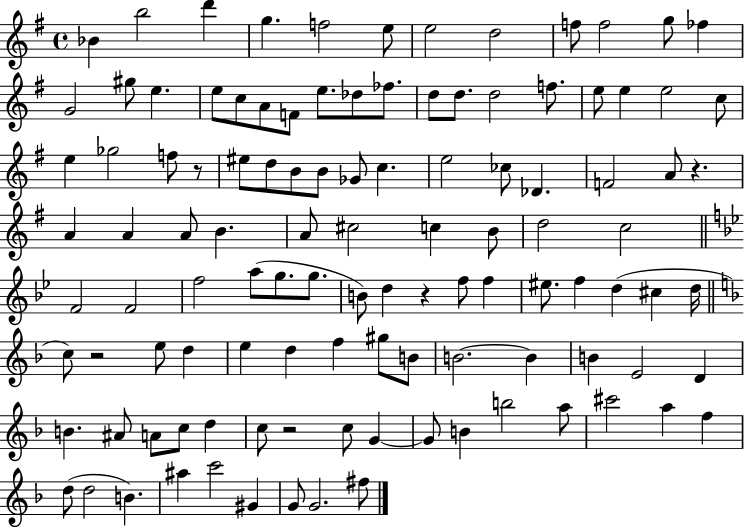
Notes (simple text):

Bb4/q B5/h D6/q G5/q. F5/h E5/e E5/h D5/h F5/e F5/h G5/e Fb5/q G4/h G#5/e E5/q. E5/e C5/e A4/e F4/e E5/e. Db5/e Fb5/e. D5/e D5/e. D5/h F5/e. E5/e E5/q E5/h C5/e E5/q Gb5/h F5/e R/e E#5/e D5/e B4/e B4/e Gb4/e C5/q. E5/h Cb5/e Db4/q. F4/h A4/e R/q. A4/q A4/q A4/e B4/q. A4/e C#5/h C5/q B4/e D5/h C5/h F4/h F4/h F5/h A5/e G5/e. G5/e. B4/e D5/q R/q F5/e F5/q E#5/e. F5/q D5/q C#5/q D5/s C5/e R/h E5/e D5/q E5/q D5/q F5/q G#5/e B4/e B4/h. B4/q B4/q E4/h D4/q B4/q. A#4/e A4/e C5/e D5/q C5/e R/h C5/e G4/q G4/e B4/q B5/h A5/e C#6/h A5/q F5/q D5/e D5/h B4/q. A#5/q C6/h G#4/q G4/e G4/h. F#5/e